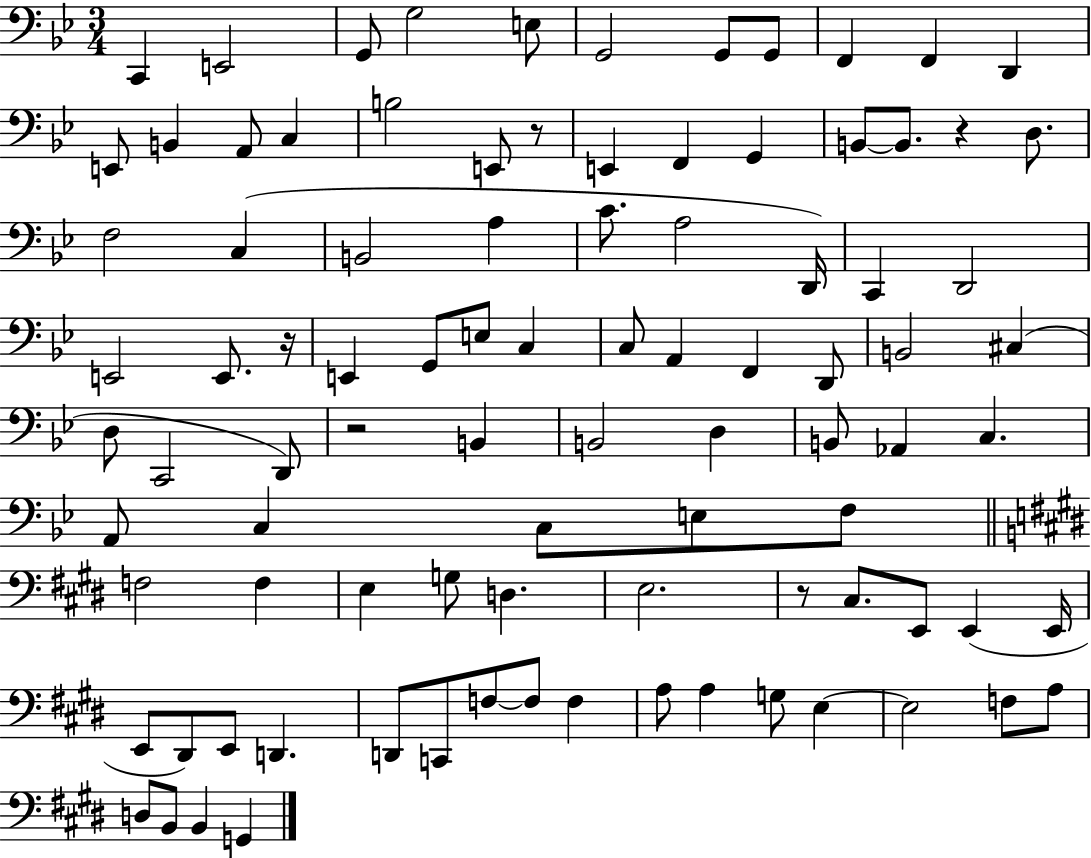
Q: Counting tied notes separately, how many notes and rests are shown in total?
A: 93